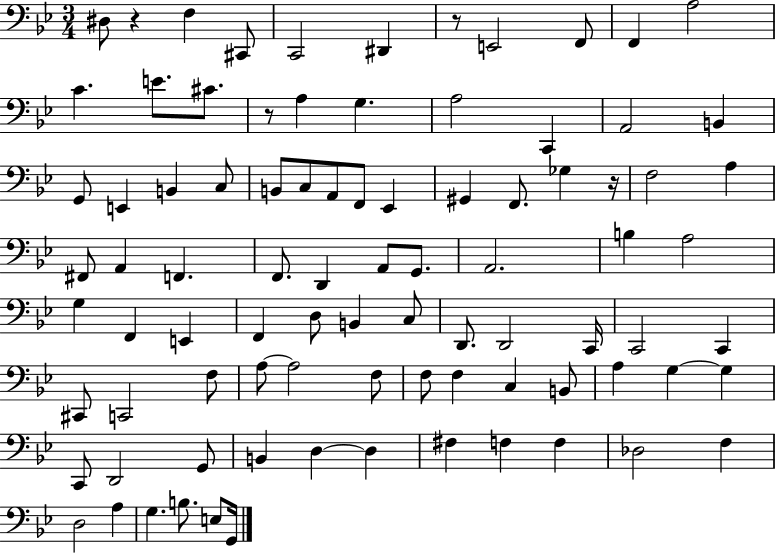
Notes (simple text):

D#3/e R/q F3/q C#2/e C2/h D#2/q R/e E2/h F2/e F2/q A3/h C4/q. E4/e. C#4/e. R/e A3/q G3/q. A3/h C2/q A2/h B2/q G2/e E2/q B2/q C3/e B2/e C3/e A2/e F2/e Eb2/q G#2/q F2/e. Gb3/q R/s F3/h A3/q F#2/e A2/q F2/q. F2/e. D2/q A2/e G2/e. A2/h. B3/q A3/h G3/q F2/q E2/q F2/q D3/e B2/q C3/e D2/e. D2/h C2/s C2/h C2/q C#2/e C2/h F3/e A3/e A3/h F3/e F3/e F3/q C3/q B2/e A3/q G3/q G3/q C2/e D2/h G2/e B2/q D3/q D3/q F#3/q F3/q F3/q Db3/h F3/q D3/h A3/q G3/q. B3/e. E3/e G2/s